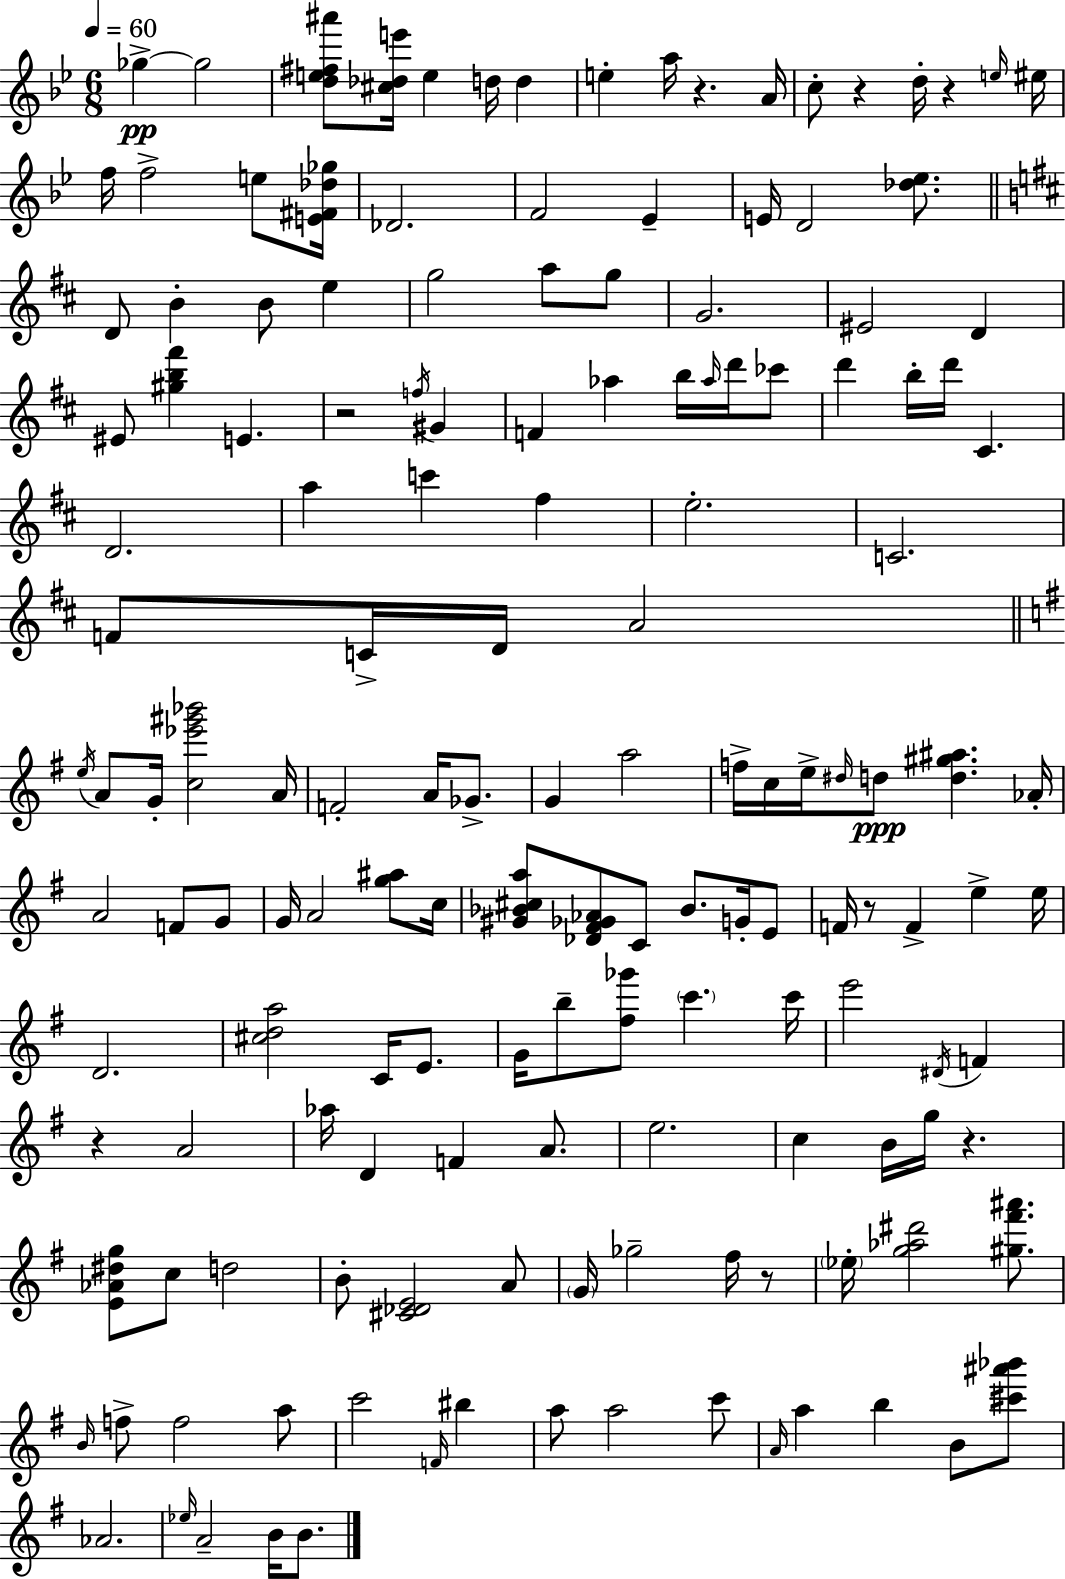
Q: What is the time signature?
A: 6/8